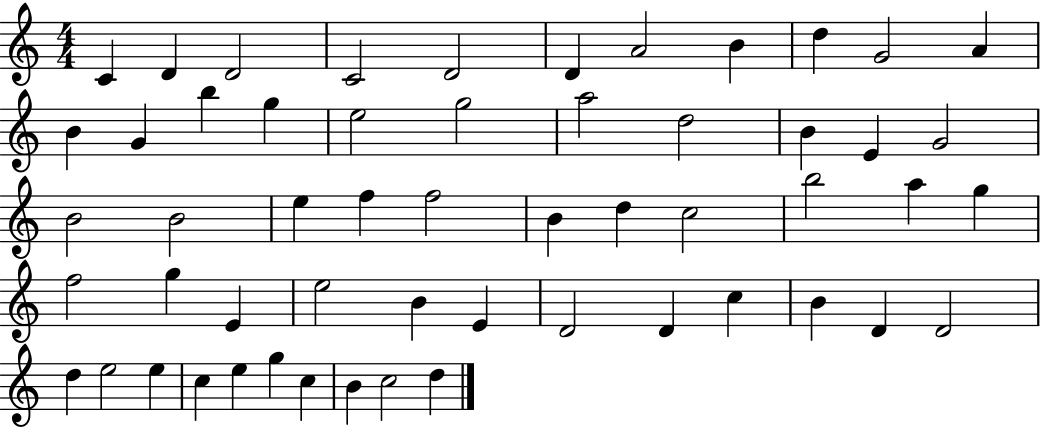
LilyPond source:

{
  \clef treble
  \numericTimeSignature
  \time 4/4
  \key c \major
  c'4 d'4 d'2 | c'2 d'2 | d'4 a'2 b'4 | d''4 g'2 a'4 | \break b'4 g'4 b''4 g''4 | e''2 g''2 | a''2 d''2 | b'4 e'4 g'2 | \break b'2 b'2 | e''4 f''4 f''2 | b'4 d''4 c''2 | b''2 a''4 g''4 | \break f''2 g''4 e'4 | e''2 b'4 e'4 | d'2 d'4 c''4 | b'4 d'4 d'2 | \break d''4 e''2 e''4 | c''4 e''4 g''4 c''4 | b'4 c''2 d''4 | \bar "|."
}